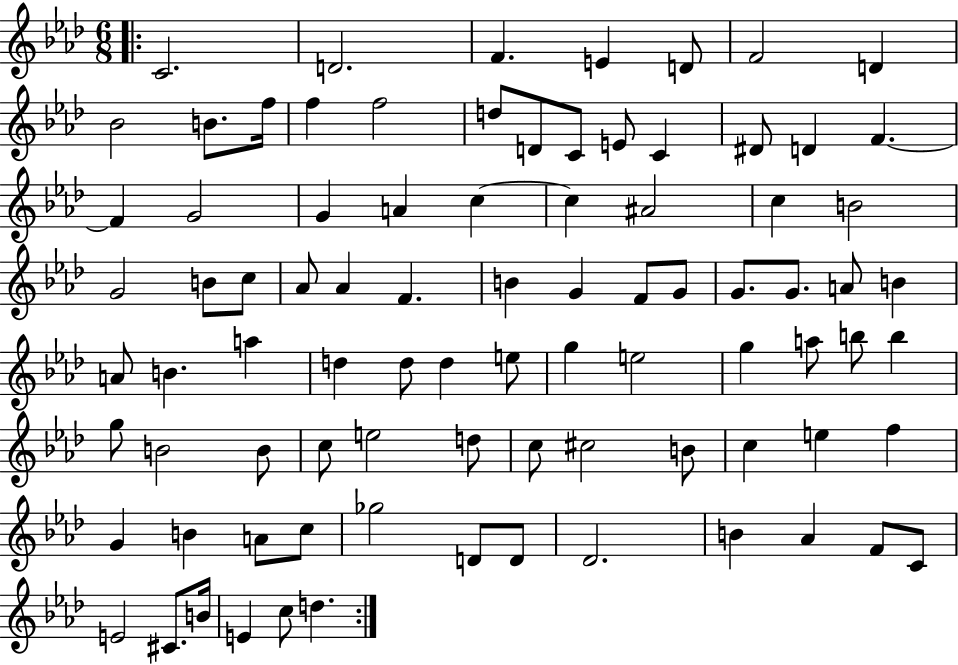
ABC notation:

X:1
T:
M:6/8
L:1/8
K:Ab
|: C6 | =D6 | F3 =E2 =D | F4 =D2 |
B4 =B3/2 f/2 | f2 f4 | =d =D C =E C2 | ^D =D2 F3- |
F2 G4 | G2 =A2 c2- | c2 ^A4 | c2 =B4 |
G4 =B c | A A2 F3 | =B2 G2 F G | G3/2 G3/2 =A =B2 |
=A =B3 =a2 | =d2 =d =d2 =e | g2 =e4 | g2 =a =b =b2 |
g =B4 =B | c =e4 =d | c ^c4 =B | c2 =e2 f2 |
G2 =B2 =A c | _g4 =D =D | D6 | =B2 A2 F C |
=E4 ^C3/2 =B/2 | =E2 c =d3 :|